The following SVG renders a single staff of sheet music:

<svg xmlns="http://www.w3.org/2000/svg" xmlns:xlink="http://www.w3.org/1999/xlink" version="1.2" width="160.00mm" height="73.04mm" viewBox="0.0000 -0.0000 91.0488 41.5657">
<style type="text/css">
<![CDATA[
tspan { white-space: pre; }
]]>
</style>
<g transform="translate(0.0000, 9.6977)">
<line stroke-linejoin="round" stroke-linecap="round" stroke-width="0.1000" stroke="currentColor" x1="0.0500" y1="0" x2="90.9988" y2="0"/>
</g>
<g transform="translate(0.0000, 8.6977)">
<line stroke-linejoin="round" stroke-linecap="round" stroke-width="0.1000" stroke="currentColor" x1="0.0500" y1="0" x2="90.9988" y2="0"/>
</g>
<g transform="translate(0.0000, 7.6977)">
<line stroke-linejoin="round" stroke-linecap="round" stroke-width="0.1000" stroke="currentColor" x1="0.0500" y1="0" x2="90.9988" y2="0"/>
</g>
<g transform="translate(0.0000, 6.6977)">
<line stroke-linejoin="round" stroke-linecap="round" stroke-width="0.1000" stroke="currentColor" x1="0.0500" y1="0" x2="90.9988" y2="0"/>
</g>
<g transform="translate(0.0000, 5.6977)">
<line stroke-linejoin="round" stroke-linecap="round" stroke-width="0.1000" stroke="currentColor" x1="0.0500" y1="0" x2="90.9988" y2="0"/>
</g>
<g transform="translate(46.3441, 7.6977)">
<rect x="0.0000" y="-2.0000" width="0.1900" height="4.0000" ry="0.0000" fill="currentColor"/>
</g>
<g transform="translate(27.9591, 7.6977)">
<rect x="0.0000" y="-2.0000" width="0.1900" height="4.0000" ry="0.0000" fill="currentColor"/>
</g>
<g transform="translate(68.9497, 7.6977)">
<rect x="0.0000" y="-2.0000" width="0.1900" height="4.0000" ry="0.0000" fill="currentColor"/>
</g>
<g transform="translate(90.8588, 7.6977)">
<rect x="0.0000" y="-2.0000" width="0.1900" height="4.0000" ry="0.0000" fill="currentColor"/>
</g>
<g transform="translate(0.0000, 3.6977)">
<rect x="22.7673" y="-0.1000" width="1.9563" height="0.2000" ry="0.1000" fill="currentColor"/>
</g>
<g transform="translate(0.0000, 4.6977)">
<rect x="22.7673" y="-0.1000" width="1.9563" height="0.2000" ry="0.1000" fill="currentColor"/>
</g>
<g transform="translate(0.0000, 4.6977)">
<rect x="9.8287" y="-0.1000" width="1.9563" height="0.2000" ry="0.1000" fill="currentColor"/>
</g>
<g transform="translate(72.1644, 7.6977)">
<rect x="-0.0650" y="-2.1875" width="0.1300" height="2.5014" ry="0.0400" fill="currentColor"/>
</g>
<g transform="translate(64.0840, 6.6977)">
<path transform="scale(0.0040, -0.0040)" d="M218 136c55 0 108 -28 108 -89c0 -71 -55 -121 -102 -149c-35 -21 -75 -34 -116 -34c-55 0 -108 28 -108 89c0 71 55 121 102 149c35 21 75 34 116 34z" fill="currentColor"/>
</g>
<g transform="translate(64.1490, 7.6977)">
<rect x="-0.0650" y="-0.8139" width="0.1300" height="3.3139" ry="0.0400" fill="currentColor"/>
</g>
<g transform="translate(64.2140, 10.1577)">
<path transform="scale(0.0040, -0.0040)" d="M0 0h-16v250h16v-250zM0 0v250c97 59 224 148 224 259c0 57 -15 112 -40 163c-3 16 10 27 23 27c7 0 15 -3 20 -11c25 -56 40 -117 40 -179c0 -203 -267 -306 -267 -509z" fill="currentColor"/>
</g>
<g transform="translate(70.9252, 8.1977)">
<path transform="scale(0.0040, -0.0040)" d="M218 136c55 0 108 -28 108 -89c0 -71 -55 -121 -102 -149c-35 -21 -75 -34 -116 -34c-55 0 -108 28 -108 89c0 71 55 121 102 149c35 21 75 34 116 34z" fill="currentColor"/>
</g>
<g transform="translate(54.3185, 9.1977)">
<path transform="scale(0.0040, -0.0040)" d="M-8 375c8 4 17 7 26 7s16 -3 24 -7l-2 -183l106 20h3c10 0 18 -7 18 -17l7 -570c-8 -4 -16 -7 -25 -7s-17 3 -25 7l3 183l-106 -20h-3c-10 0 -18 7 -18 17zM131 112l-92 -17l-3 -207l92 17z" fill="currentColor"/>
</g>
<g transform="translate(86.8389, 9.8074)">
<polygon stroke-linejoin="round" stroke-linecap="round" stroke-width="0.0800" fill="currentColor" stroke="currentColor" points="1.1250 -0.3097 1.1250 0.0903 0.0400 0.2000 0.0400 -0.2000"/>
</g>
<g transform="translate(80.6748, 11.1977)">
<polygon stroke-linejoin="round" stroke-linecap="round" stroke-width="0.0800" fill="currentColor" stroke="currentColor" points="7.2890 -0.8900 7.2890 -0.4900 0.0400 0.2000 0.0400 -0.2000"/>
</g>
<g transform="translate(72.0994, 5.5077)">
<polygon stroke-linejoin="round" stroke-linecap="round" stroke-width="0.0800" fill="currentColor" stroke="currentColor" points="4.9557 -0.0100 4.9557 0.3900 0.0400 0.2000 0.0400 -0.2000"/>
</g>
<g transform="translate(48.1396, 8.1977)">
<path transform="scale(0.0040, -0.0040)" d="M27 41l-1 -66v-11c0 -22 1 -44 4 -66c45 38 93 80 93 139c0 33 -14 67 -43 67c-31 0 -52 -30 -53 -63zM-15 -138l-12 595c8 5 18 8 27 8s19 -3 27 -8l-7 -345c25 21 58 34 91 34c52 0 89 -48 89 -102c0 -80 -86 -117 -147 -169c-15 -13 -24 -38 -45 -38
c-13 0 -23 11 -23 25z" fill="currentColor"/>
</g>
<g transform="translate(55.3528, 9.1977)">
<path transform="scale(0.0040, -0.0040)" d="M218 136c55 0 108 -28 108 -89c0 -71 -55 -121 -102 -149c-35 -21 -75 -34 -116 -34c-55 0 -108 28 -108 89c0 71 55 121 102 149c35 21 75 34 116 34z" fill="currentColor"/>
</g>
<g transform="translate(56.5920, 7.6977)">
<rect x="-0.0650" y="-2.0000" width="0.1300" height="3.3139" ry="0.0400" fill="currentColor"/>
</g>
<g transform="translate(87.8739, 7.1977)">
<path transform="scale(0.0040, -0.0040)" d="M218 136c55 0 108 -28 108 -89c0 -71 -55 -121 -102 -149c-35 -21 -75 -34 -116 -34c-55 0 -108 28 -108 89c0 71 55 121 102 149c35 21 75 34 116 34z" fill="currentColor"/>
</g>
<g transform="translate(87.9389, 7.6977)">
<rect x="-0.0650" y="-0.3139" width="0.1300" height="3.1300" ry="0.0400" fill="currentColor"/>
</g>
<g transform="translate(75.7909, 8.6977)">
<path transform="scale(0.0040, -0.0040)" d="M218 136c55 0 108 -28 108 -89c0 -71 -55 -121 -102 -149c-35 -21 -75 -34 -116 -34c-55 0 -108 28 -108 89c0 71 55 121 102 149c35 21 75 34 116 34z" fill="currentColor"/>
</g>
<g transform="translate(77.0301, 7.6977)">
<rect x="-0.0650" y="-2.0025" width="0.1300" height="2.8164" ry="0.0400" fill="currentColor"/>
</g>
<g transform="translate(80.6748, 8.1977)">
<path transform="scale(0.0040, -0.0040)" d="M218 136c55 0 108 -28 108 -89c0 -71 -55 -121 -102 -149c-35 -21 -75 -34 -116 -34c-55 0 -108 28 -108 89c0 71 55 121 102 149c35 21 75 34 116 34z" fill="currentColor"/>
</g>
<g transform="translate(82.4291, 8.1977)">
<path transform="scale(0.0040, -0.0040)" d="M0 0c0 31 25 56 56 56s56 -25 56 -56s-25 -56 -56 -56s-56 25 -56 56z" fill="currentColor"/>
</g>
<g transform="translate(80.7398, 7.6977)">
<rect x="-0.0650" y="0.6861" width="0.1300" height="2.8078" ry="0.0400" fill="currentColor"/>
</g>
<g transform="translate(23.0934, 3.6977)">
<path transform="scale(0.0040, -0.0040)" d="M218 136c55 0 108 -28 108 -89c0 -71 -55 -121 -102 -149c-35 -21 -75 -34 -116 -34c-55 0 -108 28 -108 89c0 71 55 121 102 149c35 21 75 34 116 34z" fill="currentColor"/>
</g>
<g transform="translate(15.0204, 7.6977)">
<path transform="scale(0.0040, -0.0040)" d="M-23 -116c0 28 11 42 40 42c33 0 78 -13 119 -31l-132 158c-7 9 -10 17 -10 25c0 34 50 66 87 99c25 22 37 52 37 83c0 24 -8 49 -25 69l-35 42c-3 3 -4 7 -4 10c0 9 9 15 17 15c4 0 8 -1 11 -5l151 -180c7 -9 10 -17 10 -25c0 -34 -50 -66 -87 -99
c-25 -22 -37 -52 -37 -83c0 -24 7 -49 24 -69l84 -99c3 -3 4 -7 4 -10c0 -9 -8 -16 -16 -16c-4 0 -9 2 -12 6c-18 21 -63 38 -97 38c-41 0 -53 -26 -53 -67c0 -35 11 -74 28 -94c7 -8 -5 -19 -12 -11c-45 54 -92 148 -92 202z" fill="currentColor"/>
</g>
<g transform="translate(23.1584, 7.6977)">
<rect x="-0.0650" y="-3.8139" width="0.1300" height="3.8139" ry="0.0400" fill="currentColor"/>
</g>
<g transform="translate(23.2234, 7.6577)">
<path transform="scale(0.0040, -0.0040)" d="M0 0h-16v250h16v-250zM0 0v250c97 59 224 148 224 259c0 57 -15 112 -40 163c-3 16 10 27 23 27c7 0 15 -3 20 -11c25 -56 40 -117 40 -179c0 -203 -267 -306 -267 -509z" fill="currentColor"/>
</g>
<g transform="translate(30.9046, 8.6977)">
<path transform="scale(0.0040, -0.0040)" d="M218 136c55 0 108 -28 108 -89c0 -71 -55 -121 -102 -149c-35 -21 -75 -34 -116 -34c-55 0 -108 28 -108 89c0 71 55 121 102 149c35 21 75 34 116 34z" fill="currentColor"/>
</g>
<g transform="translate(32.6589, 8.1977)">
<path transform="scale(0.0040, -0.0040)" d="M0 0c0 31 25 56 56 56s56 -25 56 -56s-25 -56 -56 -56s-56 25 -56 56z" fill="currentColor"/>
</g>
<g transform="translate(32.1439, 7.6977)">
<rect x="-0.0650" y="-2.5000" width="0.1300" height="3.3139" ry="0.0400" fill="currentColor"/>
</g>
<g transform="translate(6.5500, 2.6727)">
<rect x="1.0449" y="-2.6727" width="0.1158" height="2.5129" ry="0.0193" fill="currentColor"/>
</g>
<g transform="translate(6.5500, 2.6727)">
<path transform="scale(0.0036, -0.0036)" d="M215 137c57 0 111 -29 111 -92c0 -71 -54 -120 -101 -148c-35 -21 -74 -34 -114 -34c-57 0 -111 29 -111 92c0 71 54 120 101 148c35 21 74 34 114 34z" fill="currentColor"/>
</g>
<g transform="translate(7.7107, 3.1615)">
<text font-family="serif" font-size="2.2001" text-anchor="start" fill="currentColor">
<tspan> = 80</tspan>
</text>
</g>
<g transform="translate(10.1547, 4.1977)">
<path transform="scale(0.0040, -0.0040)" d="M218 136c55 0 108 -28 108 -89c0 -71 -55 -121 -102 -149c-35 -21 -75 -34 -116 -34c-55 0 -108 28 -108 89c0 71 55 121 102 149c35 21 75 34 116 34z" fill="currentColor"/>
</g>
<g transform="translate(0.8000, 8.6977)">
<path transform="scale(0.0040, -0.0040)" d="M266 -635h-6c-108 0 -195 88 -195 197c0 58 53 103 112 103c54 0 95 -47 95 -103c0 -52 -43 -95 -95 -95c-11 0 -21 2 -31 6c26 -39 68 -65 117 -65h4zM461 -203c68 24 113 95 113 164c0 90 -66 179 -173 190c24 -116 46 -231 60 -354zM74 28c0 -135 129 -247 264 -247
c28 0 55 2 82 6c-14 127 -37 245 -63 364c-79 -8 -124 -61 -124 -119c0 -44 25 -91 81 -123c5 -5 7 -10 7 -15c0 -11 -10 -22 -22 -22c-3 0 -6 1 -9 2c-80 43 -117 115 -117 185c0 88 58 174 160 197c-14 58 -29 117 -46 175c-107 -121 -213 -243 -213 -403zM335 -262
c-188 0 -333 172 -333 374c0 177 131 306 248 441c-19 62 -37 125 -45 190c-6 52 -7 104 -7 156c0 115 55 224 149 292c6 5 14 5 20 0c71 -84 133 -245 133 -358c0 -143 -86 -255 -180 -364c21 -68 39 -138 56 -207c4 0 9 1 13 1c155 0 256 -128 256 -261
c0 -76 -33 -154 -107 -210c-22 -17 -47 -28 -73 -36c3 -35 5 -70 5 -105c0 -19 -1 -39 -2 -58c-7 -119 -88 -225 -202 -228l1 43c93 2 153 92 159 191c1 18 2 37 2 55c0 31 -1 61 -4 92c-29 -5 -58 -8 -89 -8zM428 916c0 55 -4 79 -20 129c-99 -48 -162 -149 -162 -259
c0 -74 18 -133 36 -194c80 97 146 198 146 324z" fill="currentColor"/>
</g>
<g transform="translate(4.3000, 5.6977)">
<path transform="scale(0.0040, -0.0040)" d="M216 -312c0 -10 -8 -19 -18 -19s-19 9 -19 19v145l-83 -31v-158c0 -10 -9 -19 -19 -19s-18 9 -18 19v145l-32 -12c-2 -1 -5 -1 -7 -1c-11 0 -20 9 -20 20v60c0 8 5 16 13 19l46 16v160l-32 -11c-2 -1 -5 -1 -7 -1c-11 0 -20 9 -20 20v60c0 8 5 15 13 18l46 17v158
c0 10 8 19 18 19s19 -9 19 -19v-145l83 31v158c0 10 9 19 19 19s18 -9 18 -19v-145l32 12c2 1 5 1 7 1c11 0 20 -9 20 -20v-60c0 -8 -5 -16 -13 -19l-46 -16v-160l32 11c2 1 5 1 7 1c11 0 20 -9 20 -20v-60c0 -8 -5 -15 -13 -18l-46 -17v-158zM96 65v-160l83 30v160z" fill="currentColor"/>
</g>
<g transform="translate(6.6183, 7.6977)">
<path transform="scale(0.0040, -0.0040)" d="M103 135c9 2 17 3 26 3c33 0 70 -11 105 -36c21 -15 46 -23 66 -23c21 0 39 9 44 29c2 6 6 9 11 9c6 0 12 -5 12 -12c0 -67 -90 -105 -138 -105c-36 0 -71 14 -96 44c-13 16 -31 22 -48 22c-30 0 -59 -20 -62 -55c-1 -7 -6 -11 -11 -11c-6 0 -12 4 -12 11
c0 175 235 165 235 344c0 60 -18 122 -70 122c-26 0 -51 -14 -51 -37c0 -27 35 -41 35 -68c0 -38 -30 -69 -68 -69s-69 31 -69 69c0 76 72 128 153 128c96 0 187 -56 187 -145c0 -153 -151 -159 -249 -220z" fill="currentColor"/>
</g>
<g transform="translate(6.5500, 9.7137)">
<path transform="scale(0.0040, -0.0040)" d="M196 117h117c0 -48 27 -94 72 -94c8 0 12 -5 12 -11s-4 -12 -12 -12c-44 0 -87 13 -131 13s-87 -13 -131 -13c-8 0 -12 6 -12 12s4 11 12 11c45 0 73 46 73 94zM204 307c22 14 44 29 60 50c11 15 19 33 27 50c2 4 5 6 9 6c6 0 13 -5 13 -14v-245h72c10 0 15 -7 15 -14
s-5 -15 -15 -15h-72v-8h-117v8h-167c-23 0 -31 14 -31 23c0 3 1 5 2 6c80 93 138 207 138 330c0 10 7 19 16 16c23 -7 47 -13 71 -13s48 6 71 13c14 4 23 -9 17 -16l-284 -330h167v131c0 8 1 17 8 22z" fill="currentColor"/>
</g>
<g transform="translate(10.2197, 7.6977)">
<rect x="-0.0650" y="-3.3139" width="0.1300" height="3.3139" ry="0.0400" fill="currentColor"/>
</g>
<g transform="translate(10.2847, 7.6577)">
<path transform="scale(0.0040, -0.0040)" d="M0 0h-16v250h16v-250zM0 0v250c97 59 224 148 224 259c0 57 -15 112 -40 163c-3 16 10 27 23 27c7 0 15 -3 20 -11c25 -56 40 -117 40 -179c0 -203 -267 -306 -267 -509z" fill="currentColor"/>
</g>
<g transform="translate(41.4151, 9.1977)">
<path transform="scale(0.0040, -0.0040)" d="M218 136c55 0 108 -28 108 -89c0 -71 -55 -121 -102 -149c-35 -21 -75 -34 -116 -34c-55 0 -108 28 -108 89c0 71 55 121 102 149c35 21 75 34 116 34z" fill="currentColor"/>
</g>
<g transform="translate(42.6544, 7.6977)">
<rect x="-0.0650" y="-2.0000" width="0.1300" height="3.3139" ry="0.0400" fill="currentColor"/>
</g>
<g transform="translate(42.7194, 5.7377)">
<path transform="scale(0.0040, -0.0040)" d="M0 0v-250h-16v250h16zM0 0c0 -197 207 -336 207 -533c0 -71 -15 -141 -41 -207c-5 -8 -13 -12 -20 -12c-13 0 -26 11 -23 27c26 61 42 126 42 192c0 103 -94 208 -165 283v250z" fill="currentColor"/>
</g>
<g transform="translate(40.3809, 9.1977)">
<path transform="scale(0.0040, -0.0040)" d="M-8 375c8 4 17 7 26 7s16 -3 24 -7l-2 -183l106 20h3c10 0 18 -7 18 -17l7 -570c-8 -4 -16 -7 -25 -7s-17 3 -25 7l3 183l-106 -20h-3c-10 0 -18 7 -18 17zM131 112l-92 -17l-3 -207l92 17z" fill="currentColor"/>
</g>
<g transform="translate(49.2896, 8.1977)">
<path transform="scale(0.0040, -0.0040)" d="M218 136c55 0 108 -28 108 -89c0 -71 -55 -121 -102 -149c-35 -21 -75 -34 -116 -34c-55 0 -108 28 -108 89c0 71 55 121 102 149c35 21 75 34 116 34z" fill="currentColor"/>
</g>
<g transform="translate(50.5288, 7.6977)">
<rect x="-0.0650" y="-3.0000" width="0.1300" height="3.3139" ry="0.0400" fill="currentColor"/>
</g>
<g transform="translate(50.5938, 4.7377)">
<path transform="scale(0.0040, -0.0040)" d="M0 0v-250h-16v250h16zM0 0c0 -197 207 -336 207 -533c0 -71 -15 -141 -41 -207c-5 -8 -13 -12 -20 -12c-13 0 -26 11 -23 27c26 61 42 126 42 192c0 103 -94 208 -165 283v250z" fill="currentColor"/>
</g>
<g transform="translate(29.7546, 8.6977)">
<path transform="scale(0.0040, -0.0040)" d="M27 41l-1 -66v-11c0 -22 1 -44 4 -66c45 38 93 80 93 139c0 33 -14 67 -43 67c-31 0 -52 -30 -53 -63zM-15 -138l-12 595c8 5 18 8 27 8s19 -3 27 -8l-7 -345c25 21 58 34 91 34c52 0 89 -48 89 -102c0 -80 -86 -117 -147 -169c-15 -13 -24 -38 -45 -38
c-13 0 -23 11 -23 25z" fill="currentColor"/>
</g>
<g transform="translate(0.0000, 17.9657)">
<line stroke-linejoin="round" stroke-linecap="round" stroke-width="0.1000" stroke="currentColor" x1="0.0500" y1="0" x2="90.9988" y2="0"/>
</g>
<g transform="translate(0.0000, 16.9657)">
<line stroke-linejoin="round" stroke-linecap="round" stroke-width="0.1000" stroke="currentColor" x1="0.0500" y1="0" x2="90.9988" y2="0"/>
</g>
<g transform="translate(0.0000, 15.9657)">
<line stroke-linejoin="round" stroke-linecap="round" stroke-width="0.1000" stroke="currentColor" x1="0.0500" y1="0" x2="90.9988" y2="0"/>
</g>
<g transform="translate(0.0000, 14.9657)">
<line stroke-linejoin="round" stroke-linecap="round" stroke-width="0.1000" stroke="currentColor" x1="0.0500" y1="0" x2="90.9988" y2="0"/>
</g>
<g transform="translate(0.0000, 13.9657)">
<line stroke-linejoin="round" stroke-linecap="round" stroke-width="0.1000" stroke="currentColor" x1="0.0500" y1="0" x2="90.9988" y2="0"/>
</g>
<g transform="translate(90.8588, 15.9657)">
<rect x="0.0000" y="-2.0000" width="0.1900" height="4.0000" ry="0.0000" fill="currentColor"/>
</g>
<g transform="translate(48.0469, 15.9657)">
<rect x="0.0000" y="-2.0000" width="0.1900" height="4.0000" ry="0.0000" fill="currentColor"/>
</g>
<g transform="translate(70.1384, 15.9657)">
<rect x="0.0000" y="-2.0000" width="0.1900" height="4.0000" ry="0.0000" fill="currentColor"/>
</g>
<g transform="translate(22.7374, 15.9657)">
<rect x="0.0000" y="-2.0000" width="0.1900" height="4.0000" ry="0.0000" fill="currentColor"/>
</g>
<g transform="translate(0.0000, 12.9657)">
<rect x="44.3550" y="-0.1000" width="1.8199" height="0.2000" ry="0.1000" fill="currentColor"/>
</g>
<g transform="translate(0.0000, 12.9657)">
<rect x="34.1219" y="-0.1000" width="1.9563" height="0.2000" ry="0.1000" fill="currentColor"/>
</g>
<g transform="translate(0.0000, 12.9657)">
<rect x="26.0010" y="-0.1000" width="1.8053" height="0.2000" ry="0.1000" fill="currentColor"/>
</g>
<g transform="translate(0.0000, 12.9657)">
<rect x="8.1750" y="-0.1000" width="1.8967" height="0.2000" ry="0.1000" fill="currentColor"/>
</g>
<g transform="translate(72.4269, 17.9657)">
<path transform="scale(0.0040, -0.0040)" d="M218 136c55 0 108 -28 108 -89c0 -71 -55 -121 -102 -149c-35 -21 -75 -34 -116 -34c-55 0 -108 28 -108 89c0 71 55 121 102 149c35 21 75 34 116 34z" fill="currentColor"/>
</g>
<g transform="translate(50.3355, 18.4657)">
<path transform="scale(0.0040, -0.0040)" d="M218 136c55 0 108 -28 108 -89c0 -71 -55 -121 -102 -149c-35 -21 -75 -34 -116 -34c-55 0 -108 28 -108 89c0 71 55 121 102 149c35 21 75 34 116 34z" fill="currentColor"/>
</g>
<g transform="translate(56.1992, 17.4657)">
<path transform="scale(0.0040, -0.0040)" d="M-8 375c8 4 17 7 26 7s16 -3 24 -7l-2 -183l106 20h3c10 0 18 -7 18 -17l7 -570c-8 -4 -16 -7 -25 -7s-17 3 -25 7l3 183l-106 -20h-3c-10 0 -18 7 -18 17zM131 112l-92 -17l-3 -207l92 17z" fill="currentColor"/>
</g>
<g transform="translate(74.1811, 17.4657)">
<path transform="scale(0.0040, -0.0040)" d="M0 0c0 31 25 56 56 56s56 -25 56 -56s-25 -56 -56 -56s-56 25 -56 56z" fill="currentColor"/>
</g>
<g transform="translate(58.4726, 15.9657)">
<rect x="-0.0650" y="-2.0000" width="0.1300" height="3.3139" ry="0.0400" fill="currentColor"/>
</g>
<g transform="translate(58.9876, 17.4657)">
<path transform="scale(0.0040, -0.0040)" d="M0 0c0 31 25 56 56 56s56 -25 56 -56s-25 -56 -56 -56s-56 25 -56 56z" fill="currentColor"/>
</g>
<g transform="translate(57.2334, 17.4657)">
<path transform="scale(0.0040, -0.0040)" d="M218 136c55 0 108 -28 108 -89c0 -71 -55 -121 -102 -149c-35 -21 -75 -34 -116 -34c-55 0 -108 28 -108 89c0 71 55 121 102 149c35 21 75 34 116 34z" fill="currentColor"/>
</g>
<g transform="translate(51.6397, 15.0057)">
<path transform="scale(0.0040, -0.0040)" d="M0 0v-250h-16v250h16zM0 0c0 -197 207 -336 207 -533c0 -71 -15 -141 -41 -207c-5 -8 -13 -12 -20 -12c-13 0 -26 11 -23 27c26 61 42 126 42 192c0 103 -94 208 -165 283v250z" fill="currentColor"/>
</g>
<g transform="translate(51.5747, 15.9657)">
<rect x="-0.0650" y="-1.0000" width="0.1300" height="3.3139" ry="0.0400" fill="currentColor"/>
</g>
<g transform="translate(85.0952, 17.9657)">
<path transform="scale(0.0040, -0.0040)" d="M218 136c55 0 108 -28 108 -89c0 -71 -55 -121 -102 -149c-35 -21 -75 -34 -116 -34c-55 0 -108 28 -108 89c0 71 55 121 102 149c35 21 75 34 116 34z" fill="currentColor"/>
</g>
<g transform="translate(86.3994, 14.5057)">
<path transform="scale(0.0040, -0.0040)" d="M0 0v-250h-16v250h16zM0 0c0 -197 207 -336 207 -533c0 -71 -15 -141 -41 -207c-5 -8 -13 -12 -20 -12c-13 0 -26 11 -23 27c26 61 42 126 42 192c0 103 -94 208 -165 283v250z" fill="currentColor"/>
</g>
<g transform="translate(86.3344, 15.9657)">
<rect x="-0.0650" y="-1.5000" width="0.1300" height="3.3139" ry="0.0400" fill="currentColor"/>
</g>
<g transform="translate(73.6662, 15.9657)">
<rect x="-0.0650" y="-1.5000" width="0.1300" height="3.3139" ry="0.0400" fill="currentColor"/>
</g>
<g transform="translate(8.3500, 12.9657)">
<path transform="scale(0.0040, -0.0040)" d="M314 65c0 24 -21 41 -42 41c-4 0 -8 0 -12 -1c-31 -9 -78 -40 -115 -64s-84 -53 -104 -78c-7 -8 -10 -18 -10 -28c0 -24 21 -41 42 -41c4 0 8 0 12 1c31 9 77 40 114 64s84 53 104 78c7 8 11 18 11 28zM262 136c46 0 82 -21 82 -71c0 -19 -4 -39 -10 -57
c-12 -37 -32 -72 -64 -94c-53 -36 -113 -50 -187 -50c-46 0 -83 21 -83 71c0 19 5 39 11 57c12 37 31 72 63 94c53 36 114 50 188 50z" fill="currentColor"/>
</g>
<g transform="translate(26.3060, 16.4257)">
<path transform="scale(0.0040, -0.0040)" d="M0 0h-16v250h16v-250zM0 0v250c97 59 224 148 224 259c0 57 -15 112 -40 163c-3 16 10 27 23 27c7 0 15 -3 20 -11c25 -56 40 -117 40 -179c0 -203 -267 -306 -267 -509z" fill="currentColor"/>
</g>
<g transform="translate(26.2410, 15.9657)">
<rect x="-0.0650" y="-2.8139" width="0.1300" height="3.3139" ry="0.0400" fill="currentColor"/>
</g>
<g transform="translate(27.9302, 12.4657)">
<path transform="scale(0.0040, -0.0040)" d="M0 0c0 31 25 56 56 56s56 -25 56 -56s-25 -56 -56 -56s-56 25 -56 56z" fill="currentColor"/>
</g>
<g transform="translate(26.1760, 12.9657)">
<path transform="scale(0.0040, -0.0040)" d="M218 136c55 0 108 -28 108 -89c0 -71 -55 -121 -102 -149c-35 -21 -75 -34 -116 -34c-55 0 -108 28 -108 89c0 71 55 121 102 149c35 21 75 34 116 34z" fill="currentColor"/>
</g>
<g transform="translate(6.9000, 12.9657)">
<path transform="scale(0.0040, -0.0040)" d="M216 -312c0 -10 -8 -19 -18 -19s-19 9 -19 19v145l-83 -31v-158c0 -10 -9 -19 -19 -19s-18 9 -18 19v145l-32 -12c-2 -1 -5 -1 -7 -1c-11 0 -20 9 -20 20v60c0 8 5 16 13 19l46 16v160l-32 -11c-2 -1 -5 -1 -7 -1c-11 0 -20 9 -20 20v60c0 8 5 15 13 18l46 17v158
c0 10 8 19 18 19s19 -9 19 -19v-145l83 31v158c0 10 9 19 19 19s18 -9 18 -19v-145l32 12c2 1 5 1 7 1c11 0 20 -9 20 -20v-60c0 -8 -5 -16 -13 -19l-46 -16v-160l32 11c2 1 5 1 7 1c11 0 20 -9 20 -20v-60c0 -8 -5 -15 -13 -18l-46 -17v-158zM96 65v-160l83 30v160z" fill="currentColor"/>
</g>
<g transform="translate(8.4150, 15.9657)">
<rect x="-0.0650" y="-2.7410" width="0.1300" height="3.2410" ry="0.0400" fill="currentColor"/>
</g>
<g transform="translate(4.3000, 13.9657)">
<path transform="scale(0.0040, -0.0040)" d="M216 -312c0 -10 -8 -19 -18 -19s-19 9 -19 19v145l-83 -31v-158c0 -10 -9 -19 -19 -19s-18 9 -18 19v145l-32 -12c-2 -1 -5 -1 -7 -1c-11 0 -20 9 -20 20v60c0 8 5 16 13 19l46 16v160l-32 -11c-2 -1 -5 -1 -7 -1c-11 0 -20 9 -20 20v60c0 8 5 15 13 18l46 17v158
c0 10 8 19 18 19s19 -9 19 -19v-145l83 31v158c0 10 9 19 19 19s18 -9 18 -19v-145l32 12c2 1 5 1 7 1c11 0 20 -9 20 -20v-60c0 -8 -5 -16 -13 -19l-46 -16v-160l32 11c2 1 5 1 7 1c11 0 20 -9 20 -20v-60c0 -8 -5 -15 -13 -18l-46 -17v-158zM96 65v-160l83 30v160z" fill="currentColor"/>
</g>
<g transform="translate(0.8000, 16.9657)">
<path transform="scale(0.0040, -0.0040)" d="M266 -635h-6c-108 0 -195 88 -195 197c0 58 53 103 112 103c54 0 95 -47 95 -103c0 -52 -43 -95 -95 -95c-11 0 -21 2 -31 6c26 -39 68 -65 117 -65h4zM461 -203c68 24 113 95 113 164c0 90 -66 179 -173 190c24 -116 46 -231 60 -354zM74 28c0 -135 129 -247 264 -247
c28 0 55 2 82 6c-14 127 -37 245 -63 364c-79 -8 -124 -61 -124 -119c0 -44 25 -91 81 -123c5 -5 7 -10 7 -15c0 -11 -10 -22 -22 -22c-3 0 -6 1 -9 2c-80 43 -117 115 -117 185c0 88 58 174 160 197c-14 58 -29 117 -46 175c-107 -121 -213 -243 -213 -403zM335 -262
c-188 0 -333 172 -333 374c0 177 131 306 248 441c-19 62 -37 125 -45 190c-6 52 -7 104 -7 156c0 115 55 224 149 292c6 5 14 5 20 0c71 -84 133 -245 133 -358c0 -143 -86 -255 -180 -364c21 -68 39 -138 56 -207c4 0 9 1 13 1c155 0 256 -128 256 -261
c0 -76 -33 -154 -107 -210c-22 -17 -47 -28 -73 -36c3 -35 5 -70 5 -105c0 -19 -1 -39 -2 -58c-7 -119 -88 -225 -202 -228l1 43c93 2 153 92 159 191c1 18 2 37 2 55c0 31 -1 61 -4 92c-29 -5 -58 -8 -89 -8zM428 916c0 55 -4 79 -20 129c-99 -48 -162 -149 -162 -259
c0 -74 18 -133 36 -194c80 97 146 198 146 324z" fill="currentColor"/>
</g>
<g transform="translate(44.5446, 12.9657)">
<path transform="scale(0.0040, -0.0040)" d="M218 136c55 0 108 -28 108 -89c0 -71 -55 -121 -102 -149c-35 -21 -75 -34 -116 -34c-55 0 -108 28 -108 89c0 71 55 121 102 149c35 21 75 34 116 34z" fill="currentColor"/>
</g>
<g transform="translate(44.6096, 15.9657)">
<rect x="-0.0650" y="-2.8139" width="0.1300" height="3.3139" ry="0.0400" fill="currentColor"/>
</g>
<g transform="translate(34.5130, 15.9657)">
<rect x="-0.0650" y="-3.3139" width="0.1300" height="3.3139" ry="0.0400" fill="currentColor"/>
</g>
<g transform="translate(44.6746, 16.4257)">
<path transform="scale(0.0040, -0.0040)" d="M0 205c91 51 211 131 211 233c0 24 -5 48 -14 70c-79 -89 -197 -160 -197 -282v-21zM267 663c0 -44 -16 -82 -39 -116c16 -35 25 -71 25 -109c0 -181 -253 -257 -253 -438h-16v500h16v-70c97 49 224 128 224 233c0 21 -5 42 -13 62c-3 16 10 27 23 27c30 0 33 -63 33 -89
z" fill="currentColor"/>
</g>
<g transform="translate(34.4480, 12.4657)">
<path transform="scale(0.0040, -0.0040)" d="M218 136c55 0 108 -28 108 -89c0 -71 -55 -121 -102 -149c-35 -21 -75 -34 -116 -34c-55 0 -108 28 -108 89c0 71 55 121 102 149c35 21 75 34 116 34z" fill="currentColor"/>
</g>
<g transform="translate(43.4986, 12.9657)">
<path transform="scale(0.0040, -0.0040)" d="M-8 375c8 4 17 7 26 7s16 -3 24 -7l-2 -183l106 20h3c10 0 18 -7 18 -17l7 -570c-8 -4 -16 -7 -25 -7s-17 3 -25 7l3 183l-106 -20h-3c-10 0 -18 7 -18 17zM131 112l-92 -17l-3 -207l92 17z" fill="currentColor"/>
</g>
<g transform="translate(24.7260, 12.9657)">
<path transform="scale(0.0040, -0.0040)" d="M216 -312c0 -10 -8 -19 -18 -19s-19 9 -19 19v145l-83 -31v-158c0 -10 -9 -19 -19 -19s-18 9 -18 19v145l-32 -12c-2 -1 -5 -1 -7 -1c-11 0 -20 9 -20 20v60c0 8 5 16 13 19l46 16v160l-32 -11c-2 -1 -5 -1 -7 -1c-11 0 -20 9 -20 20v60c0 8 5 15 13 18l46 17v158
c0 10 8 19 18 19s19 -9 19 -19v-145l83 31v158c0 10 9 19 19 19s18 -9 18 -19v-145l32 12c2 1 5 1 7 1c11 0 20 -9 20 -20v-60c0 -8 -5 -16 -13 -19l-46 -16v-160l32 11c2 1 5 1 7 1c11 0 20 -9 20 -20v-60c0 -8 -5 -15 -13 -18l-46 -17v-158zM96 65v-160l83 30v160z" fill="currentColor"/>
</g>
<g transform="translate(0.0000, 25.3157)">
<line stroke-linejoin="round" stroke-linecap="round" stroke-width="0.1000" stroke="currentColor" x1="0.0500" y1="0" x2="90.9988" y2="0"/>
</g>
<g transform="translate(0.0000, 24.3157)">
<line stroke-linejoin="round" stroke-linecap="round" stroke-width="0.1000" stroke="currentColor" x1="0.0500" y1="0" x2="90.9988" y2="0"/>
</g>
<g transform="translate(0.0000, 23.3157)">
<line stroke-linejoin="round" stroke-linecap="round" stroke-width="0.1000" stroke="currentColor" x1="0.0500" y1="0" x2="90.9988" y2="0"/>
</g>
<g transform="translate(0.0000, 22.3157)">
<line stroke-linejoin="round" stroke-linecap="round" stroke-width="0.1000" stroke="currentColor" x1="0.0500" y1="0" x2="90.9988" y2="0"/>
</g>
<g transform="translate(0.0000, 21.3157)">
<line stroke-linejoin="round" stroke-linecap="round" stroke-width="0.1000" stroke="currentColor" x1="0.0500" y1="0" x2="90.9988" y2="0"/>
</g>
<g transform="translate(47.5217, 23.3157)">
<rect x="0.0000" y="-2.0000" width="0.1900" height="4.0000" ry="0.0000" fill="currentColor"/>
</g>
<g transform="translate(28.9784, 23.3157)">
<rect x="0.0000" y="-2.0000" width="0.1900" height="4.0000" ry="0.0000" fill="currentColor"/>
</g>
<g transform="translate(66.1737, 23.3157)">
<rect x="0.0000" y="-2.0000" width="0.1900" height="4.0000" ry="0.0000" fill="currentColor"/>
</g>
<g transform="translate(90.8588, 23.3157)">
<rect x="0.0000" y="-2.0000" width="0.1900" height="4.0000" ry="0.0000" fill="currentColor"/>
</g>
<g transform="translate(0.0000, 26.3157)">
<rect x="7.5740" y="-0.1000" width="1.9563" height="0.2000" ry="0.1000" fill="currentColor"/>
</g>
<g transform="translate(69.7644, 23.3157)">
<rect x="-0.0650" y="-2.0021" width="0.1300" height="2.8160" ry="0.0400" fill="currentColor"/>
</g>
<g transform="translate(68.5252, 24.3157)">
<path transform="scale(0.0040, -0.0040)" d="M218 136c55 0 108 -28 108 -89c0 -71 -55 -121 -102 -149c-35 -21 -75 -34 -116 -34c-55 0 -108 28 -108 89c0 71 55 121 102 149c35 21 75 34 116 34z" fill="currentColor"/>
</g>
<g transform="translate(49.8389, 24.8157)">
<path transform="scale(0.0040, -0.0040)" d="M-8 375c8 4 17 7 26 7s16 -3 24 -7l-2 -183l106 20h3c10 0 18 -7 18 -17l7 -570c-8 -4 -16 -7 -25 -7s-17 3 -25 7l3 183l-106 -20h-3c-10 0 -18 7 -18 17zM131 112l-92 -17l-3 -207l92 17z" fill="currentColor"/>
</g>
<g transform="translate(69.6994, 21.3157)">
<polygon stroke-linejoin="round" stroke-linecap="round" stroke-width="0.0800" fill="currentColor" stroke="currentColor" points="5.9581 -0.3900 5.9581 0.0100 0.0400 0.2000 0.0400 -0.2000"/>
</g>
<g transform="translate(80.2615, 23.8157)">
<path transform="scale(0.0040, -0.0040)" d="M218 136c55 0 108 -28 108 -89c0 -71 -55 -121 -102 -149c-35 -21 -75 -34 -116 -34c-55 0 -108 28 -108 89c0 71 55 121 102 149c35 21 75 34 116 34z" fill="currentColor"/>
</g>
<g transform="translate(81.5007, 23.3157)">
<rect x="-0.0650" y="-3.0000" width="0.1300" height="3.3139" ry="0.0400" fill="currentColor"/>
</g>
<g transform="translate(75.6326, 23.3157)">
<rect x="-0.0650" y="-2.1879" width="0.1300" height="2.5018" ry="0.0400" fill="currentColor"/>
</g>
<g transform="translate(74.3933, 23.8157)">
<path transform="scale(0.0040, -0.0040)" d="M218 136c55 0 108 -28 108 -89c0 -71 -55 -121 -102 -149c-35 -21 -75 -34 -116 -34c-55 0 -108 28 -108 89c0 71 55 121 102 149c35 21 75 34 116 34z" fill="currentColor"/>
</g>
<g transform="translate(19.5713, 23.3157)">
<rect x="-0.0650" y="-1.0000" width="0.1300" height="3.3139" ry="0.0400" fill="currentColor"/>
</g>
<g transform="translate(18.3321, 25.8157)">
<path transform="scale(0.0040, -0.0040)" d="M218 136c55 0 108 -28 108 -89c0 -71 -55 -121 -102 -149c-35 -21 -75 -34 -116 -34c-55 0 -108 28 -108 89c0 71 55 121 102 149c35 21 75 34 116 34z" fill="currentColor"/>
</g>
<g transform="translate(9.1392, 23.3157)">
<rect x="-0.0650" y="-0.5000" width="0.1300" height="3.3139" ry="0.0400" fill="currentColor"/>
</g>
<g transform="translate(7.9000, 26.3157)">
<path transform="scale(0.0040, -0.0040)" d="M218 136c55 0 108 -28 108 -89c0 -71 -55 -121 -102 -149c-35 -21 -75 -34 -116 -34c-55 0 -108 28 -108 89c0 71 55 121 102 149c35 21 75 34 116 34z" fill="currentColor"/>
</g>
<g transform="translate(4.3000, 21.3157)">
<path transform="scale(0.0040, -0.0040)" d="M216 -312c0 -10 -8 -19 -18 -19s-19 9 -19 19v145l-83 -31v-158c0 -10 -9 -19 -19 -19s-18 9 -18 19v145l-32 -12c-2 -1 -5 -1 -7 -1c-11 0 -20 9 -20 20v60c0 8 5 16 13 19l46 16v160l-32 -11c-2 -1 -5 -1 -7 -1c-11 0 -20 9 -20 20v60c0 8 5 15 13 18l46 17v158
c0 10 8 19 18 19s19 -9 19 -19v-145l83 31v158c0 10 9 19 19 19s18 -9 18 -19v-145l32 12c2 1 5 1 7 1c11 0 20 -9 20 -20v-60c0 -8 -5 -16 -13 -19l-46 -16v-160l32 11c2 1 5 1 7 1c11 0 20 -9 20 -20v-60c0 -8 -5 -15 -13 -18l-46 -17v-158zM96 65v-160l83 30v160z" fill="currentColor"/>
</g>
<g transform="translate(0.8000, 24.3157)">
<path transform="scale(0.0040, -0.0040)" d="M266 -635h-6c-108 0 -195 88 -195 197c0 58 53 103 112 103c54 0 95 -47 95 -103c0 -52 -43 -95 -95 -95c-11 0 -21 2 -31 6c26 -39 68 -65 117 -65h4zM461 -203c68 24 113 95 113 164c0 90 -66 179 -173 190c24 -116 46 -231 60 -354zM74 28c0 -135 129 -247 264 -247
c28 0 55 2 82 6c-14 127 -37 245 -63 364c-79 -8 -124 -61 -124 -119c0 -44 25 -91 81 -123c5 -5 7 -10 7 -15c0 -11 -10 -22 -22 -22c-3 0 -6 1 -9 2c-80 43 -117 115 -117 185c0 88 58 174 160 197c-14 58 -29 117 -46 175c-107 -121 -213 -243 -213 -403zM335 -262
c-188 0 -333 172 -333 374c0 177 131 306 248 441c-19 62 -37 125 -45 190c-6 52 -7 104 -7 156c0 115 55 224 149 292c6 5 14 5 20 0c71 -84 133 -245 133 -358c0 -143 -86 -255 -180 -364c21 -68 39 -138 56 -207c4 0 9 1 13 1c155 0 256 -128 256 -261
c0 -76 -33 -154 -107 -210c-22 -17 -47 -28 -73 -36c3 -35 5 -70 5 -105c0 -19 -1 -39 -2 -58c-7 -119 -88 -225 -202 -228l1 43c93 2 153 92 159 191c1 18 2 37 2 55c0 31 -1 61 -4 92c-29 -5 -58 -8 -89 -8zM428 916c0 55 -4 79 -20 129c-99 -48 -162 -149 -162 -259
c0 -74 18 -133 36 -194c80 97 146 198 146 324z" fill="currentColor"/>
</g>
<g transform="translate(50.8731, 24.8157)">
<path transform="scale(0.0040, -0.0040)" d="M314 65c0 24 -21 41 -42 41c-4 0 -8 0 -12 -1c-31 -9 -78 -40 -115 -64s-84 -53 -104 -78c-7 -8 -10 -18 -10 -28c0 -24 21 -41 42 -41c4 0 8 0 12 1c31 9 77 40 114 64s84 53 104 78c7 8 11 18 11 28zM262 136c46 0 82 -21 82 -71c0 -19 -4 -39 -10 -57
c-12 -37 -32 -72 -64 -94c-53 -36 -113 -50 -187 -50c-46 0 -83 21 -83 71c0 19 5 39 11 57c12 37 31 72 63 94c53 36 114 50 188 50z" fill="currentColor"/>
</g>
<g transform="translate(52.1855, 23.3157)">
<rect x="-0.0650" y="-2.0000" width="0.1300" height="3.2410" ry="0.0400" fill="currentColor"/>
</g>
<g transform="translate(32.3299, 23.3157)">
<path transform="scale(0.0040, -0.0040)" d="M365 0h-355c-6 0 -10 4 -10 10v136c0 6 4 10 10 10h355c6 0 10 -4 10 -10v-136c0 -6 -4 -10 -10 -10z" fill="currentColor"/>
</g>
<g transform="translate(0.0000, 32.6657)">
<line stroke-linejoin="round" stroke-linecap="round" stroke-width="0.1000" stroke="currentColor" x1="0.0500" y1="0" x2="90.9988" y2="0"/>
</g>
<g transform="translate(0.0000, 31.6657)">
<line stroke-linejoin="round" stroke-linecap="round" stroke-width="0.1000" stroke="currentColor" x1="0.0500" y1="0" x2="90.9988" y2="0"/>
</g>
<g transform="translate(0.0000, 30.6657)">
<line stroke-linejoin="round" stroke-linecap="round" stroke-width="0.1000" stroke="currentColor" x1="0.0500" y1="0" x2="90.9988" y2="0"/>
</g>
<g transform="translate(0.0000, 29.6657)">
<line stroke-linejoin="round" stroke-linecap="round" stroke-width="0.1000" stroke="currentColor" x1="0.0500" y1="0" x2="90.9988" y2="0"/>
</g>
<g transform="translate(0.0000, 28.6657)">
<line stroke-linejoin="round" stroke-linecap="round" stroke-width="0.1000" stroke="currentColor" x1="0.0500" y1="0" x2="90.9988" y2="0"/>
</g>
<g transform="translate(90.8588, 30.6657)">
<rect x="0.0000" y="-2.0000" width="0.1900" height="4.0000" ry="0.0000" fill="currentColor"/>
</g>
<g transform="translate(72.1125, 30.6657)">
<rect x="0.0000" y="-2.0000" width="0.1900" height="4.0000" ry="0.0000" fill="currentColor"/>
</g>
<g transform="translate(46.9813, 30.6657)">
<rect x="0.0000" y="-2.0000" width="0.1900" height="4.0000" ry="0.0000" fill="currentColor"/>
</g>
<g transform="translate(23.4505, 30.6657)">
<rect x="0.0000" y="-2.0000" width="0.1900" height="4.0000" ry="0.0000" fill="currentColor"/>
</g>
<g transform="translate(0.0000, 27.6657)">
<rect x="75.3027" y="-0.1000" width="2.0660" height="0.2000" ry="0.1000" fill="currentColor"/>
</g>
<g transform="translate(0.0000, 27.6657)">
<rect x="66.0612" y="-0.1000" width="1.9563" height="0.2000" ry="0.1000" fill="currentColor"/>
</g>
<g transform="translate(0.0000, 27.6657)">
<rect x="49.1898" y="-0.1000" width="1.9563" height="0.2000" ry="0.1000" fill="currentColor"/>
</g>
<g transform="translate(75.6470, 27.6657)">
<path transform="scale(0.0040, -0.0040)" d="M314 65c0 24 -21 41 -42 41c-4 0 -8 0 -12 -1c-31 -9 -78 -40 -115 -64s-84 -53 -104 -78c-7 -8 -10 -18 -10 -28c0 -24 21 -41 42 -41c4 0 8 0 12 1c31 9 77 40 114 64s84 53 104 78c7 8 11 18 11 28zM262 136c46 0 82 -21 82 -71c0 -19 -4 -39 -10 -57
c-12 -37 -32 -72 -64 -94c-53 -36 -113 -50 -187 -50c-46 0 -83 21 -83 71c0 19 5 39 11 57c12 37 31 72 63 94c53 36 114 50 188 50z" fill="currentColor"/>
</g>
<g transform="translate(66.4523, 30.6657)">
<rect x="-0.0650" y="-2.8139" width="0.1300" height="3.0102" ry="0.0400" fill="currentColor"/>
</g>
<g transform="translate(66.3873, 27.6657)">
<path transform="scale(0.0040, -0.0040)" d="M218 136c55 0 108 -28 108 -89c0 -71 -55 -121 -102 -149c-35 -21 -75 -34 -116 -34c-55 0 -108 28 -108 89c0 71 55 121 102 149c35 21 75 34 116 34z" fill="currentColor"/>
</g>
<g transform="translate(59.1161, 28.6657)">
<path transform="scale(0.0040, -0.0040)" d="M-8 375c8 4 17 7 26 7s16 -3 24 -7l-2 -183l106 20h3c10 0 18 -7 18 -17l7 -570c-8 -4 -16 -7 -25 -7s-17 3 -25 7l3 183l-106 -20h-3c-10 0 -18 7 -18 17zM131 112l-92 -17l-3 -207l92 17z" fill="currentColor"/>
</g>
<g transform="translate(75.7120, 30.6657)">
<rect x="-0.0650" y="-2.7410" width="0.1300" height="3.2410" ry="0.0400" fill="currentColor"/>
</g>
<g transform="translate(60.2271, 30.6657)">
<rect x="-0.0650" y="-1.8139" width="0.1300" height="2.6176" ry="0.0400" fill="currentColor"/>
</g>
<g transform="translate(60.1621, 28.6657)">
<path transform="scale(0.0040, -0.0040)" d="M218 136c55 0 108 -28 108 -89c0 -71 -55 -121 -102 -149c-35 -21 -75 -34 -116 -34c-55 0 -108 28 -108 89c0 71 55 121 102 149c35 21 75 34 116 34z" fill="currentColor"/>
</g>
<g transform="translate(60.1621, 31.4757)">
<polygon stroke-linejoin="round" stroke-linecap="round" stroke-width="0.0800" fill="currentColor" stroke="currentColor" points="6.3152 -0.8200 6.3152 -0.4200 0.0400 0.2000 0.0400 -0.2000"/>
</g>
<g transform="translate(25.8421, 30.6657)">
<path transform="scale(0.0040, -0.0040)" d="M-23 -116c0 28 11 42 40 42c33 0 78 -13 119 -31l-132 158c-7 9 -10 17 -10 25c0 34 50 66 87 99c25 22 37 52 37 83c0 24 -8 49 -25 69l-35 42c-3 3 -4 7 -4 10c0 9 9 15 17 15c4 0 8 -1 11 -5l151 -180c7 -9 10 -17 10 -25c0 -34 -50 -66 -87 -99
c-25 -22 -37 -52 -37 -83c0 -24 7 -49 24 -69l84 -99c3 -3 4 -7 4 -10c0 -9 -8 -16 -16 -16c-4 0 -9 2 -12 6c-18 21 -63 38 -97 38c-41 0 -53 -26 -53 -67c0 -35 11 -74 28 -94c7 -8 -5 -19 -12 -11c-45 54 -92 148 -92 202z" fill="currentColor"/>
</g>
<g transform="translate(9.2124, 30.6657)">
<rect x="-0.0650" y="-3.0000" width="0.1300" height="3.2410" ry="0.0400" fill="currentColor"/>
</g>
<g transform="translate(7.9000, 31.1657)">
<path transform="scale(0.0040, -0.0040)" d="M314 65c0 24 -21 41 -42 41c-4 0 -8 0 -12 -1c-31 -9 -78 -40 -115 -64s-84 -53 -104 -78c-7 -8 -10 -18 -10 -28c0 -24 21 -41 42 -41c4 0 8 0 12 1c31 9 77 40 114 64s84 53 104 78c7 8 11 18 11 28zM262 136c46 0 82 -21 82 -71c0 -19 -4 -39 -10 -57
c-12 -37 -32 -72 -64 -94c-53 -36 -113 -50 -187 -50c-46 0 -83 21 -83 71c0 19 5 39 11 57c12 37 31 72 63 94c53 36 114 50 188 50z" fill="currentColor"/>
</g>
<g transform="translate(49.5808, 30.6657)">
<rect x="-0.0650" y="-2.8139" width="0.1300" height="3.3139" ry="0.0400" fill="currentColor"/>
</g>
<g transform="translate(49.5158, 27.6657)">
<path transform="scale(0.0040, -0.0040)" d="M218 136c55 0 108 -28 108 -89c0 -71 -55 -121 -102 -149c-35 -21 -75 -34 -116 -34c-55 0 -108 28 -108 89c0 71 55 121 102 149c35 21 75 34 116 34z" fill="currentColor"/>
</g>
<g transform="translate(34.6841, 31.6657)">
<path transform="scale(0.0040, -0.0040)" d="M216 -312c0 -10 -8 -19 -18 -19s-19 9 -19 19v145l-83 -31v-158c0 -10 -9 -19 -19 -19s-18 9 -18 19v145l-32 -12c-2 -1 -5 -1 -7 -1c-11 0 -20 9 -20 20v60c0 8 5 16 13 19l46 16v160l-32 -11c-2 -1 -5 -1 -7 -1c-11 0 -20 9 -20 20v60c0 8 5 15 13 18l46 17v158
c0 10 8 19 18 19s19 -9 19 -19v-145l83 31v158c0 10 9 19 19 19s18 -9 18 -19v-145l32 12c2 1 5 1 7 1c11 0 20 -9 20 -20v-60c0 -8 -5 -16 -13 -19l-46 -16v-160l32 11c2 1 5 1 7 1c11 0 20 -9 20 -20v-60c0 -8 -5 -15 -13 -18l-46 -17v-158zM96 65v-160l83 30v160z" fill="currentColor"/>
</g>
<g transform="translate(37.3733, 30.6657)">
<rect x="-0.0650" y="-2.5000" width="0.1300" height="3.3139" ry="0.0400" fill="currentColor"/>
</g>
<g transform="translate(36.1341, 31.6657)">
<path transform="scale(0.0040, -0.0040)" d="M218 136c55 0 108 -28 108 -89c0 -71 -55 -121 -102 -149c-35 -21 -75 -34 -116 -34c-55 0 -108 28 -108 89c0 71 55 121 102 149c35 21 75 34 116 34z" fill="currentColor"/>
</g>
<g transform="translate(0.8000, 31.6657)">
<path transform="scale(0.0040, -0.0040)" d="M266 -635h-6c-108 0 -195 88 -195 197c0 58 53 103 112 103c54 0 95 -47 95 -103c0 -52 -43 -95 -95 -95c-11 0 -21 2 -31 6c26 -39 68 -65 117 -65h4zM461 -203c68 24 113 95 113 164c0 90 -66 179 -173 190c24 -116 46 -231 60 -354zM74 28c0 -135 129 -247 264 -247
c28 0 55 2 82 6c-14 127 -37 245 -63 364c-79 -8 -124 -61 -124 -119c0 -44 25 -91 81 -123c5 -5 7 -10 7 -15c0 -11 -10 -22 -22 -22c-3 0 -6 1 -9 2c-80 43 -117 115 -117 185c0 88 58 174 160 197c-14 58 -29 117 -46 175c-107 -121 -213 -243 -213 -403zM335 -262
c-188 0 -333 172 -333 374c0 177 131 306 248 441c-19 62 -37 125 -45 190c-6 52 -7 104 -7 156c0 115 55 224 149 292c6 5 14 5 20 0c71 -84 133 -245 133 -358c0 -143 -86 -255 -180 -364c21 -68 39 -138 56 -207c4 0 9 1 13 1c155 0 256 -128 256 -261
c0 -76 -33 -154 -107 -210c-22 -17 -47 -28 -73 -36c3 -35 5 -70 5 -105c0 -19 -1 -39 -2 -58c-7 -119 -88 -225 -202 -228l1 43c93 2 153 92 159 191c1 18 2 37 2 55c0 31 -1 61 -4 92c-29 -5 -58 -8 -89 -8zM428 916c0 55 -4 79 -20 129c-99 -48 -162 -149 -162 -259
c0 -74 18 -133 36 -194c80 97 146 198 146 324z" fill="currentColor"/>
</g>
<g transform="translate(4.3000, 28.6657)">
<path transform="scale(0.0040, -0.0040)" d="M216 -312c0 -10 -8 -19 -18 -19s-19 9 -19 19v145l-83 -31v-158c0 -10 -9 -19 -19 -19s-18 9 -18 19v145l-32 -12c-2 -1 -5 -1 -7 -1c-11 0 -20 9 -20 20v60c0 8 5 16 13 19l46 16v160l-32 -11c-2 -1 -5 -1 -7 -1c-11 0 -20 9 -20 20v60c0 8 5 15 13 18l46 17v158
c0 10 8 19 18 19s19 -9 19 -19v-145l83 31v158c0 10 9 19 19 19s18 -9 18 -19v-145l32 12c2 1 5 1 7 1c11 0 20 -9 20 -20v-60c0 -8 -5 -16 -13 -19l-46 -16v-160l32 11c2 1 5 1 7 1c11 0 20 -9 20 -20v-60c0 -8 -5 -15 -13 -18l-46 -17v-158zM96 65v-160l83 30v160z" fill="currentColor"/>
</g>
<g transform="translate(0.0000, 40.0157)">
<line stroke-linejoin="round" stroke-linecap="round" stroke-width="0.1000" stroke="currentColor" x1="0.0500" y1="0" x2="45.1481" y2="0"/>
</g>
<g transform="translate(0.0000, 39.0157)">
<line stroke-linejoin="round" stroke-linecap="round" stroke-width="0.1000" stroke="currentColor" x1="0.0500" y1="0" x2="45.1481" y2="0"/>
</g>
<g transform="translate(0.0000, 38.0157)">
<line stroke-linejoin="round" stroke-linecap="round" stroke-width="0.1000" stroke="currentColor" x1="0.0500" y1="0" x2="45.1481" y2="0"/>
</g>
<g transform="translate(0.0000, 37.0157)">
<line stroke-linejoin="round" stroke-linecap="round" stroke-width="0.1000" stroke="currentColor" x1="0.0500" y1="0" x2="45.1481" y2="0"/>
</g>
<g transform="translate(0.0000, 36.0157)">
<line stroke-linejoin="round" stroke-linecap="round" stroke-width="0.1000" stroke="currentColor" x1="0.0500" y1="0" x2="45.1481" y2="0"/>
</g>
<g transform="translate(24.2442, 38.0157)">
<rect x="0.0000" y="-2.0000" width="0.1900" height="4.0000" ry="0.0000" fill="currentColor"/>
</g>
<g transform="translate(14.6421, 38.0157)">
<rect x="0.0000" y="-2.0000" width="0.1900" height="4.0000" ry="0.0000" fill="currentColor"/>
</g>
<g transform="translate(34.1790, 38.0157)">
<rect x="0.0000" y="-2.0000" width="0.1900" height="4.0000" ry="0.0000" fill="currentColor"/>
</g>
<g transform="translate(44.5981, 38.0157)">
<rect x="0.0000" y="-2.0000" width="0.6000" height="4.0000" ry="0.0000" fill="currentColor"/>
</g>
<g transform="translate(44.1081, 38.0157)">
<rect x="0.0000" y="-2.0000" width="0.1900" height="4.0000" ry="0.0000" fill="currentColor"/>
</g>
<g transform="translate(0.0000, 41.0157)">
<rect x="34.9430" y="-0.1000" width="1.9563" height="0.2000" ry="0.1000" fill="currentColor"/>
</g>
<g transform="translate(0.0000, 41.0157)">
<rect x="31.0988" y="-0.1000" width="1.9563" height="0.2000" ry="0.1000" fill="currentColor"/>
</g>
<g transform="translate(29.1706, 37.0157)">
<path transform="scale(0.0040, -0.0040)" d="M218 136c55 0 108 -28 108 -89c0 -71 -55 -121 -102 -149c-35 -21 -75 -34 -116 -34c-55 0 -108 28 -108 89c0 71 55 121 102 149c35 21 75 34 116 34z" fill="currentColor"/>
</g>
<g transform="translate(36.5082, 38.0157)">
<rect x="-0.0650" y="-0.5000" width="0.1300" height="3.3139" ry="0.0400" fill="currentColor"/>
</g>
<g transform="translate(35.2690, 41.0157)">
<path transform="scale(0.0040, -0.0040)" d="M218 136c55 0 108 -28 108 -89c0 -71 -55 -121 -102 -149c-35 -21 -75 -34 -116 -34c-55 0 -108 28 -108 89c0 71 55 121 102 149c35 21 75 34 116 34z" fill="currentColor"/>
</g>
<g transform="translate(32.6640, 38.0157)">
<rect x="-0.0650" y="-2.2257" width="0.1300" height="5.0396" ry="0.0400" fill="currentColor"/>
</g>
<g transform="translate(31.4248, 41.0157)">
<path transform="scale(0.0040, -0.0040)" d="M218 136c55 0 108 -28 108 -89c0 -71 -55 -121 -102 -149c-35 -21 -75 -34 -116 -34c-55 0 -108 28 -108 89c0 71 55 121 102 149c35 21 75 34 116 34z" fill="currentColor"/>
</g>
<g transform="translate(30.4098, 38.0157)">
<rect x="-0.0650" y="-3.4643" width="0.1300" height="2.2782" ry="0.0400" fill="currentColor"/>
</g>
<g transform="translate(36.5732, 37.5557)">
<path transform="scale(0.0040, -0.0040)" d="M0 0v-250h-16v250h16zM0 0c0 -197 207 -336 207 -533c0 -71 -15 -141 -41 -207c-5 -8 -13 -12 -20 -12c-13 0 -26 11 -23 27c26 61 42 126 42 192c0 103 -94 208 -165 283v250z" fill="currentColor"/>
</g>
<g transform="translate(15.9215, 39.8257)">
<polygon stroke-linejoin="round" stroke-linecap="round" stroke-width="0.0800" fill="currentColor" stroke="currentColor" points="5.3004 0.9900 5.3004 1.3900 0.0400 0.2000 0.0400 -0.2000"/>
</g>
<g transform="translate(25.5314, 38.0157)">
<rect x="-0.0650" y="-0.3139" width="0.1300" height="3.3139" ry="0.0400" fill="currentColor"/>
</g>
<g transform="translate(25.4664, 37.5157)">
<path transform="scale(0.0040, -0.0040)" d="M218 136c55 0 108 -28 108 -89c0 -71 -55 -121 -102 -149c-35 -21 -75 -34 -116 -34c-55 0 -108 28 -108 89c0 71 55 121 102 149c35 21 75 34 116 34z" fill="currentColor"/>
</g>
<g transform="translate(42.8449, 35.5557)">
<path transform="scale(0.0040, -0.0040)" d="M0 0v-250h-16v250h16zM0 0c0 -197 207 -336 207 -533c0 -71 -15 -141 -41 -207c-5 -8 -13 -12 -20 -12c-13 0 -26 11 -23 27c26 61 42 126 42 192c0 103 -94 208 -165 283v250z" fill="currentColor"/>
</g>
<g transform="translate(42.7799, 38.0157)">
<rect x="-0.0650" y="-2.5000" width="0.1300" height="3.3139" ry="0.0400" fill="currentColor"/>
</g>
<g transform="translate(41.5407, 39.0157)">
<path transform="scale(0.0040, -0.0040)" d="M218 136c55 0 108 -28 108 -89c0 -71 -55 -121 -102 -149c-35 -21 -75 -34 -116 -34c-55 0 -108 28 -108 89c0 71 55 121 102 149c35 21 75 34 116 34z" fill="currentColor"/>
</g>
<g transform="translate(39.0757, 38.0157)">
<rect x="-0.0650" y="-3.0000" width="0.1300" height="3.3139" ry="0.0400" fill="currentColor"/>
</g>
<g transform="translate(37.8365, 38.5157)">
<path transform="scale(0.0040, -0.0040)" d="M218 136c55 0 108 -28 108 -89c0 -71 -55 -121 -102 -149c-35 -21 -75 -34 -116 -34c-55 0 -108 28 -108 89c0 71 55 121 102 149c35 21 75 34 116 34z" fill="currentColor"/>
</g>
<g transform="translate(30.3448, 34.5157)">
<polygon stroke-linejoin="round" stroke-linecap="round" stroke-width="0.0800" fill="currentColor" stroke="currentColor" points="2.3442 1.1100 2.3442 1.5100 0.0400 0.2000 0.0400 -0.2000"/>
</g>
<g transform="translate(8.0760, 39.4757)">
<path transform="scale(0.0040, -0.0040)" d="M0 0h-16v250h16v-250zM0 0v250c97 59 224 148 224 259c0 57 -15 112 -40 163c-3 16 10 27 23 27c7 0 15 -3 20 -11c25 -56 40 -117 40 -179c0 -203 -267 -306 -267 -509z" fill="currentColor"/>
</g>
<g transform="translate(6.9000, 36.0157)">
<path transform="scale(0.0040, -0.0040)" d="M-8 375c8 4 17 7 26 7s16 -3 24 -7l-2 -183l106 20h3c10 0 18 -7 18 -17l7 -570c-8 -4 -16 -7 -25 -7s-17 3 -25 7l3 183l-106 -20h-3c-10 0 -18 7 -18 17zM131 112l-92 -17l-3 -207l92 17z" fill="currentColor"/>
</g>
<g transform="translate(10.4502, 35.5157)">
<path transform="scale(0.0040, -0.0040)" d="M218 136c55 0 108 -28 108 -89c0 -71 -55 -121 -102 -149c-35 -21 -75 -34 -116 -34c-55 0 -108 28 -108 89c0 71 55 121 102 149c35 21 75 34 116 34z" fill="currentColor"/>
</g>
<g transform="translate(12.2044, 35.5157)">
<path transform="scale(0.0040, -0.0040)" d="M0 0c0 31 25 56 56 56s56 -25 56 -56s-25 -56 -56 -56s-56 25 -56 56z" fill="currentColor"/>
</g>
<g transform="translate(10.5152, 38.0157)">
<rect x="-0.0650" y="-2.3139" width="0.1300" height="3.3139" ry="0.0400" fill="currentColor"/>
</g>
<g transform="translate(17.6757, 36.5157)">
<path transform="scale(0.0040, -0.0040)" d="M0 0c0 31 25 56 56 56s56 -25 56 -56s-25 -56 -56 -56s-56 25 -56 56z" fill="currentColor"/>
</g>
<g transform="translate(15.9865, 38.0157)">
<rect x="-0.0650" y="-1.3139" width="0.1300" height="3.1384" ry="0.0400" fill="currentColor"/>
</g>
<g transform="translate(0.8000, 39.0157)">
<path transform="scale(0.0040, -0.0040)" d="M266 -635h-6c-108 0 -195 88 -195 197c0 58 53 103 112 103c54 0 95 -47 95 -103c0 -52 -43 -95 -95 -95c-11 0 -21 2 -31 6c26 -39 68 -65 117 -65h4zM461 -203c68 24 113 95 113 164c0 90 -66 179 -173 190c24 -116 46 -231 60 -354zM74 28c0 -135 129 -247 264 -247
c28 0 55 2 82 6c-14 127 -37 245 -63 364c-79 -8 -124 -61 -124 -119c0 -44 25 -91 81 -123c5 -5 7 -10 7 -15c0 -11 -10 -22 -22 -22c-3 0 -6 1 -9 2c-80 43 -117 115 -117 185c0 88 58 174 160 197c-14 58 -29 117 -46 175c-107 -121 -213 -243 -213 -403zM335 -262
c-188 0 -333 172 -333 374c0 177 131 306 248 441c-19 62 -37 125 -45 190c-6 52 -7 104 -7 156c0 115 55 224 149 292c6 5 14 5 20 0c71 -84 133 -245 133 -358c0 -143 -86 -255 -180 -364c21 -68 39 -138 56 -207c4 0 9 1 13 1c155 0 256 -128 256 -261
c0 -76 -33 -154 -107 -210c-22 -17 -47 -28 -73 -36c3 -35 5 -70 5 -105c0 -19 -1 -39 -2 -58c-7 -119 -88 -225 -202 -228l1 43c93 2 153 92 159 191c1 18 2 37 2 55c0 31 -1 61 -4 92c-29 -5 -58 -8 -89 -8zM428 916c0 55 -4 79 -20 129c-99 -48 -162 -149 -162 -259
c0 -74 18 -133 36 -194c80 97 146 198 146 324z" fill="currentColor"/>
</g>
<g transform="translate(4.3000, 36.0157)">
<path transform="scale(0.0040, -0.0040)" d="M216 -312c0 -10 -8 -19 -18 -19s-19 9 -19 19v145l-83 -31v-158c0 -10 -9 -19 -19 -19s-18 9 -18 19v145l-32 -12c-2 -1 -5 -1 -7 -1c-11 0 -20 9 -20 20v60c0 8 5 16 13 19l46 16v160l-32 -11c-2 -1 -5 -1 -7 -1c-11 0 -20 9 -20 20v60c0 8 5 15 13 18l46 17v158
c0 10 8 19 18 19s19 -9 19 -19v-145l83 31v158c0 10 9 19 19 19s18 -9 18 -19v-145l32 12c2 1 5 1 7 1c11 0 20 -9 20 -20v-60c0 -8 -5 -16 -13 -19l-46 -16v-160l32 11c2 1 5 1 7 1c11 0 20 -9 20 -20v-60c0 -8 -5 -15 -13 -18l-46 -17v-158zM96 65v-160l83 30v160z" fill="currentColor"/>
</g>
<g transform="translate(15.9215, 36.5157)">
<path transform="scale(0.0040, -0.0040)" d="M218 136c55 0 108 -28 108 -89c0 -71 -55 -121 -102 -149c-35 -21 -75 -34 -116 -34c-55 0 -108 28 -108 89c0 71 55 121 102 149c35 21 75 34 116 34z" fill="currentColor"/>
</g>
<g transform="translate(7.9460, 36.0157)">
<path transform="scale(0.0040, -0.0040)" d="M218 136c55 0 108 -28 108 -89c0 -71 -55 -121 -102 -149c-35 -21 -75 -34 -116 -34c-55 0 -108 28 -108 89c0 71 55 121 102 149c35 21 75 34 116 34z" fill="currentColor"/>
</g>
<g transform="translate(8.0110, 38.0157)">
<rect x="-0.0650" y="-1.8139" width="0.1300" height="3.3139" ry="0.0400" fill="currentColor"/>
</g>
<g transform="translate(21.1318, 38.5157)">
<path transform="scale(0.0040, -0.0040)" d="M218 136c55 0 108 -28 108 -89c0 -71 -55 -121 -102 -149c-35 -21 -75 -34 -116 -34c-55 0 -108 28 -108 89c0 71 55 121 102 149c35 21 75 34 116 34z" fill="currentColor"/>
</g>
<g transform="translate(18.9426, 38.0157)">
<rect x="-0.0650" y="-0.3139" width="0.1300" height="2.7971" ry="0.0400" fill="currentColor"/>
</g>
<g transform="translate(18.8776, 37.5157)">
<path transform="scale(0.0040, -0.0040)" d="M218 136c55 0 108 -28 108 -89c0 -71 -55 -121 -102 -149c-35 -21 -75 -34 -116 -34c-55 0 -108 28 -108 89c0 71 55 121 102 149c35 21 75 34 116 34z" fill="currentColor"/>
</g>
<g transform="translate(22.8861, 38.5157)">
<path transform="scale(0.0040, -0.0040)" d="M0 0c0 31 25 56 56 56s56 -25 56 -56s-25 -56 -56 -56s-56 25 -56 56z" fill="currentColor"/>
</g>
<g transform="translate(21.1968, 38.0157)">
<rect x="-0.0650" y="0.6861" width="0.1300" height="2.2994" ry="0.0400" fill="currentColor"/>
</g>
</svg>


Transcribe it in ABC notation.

X:1
T:
M:2/4
L:1/8
Q:1/4=80
K:G
b z2 c' | _G3 =F | _A =F2 d | A G A3/2 c/2 |
^a4 | ^a3/2 b2 =a/2 | D =F3 | E3 E |
C2 D2 | z4 | =F4 | G A A2 |
A4 | z2 ^G2 | a2 =f a | a4 |
=f g3 | e3/2 c A3/2 | c2 d C | C A2 G |]